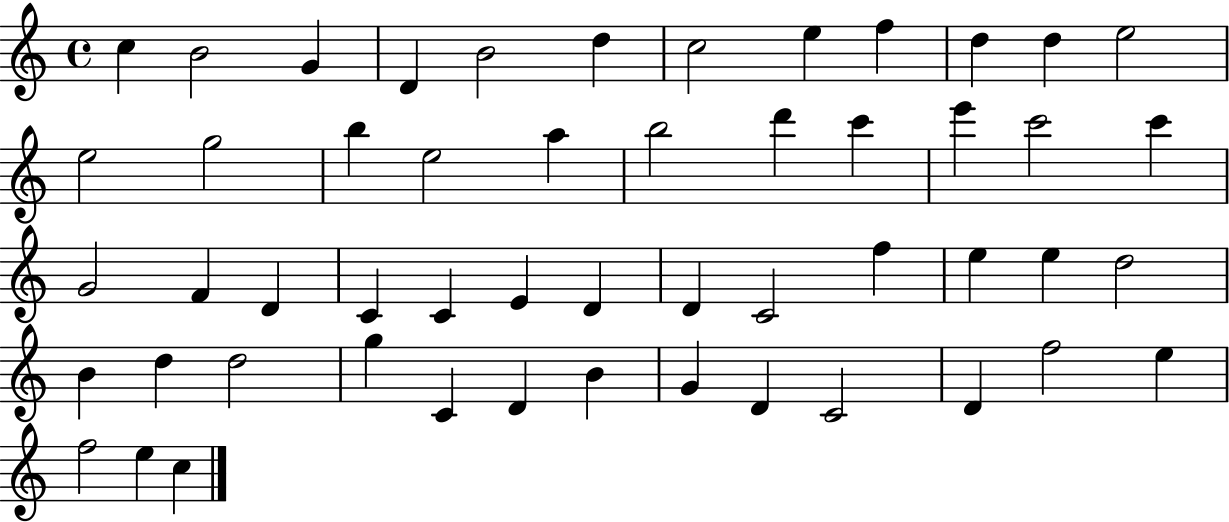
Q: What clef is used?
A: treble